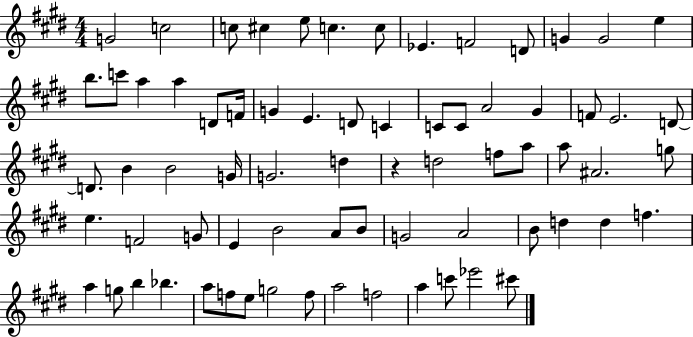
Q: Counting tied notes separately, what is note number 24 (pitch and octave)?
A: C4